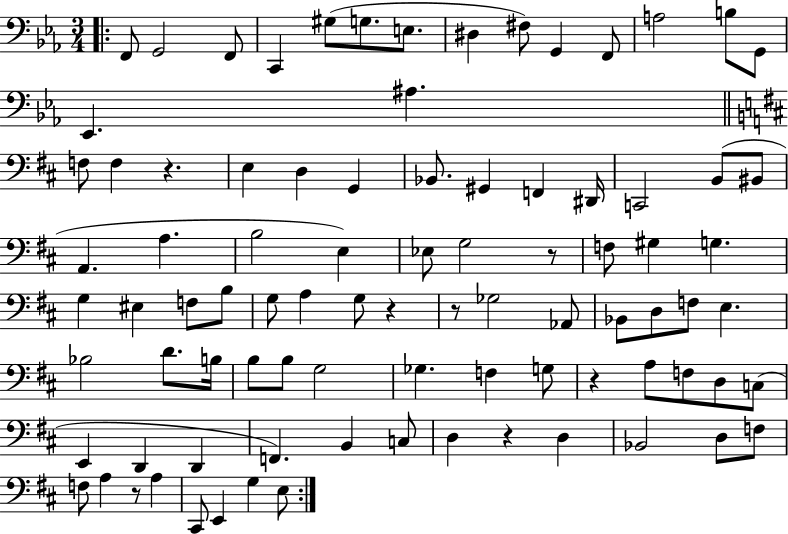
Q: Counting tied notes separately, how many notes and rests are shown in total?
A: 88